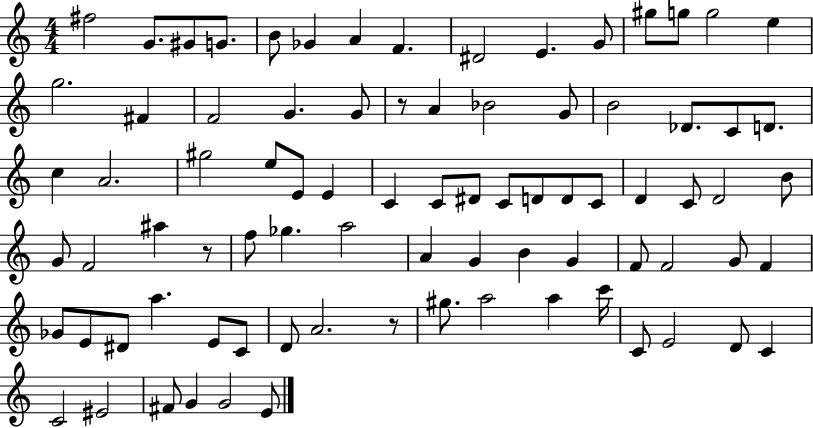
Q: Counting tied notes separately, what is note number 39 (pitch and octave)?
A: D4